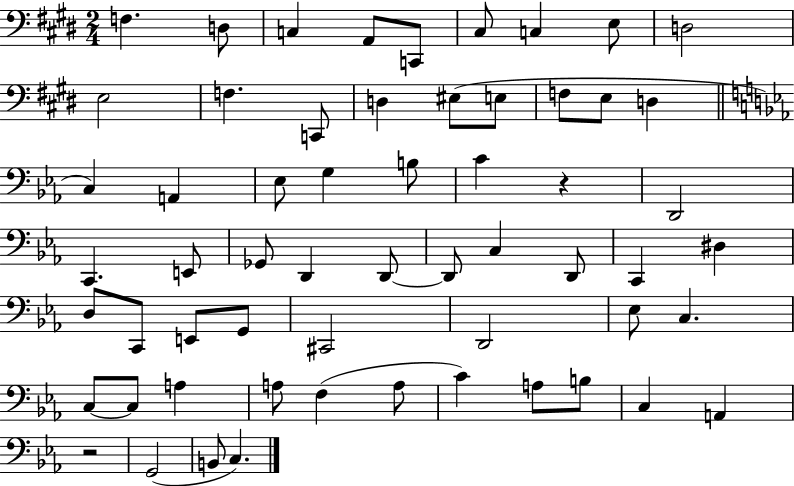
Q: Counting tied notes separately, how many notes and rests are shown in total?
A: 59